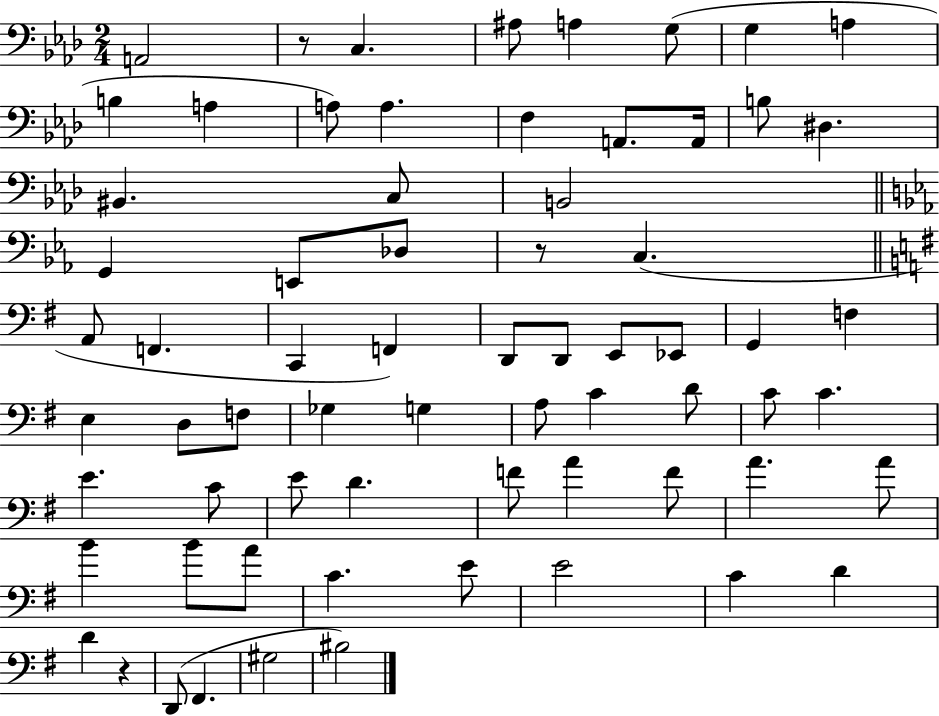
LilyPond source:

{
  \clef bass
  \numericTimeSignature
  \time 2/4
  \key aes \major
  a,2 | r8 c4. | ais8 a4 g8( | g4 a4 | \break b4 a4 | a8) a4. | f4 a,8. a,16 | b8 dis4. | \break bis,4. c8 | b,2 | \bar "||" \break \key c \minor g,4 e,8 des8 | r8 c4.( | \bar "||" \break \key e \minor a,8 f,4. | c,4 f,4) | d,8 d,8 e,8 ees,8 | g,4 f4 | \break e4 d8 f8 | ges4 g4 | a8 c'4 d'8 | c'8 c'4. | \break e'4. c'8 | e'8 d'4. | f'8 a'4 f'8 | a'4. a'8 | \break b'4 b'8 a'8 | c'4. e'8 | e'2 | c'4 d'4 | \break d'4 r4 | d,8( fis,4. | gis2 | bis2) | \break \bar "|."
}